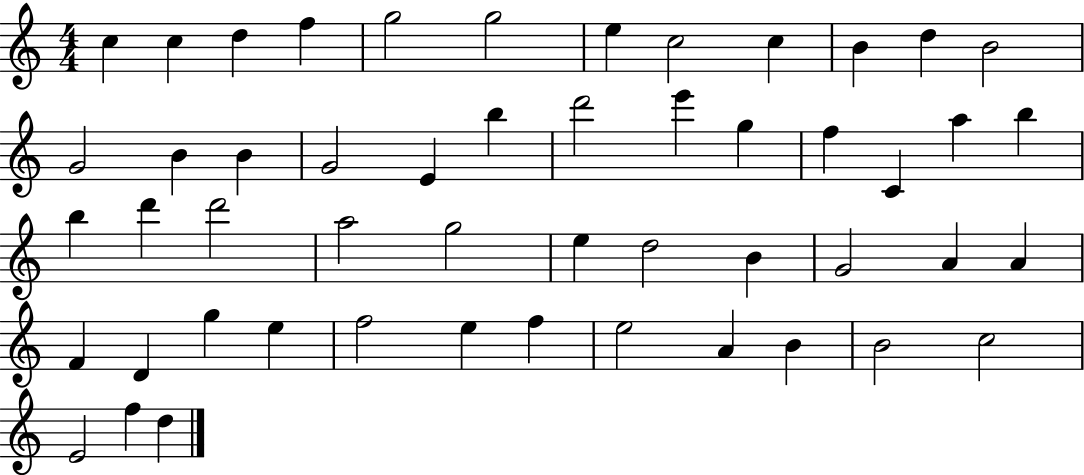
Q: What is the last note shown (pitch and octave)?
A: D5